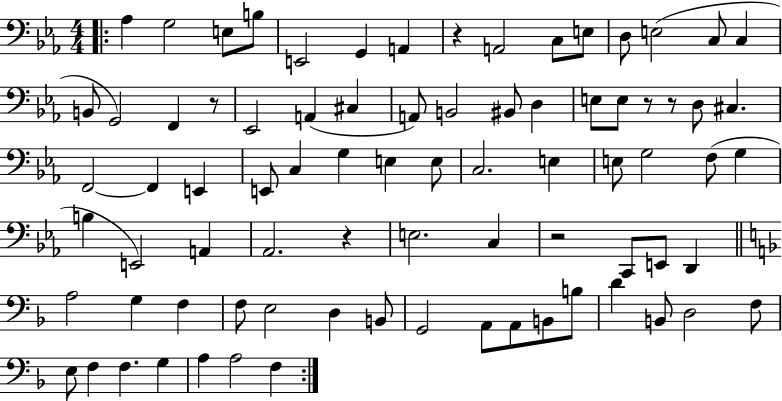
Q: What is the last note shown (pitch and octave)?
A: F3